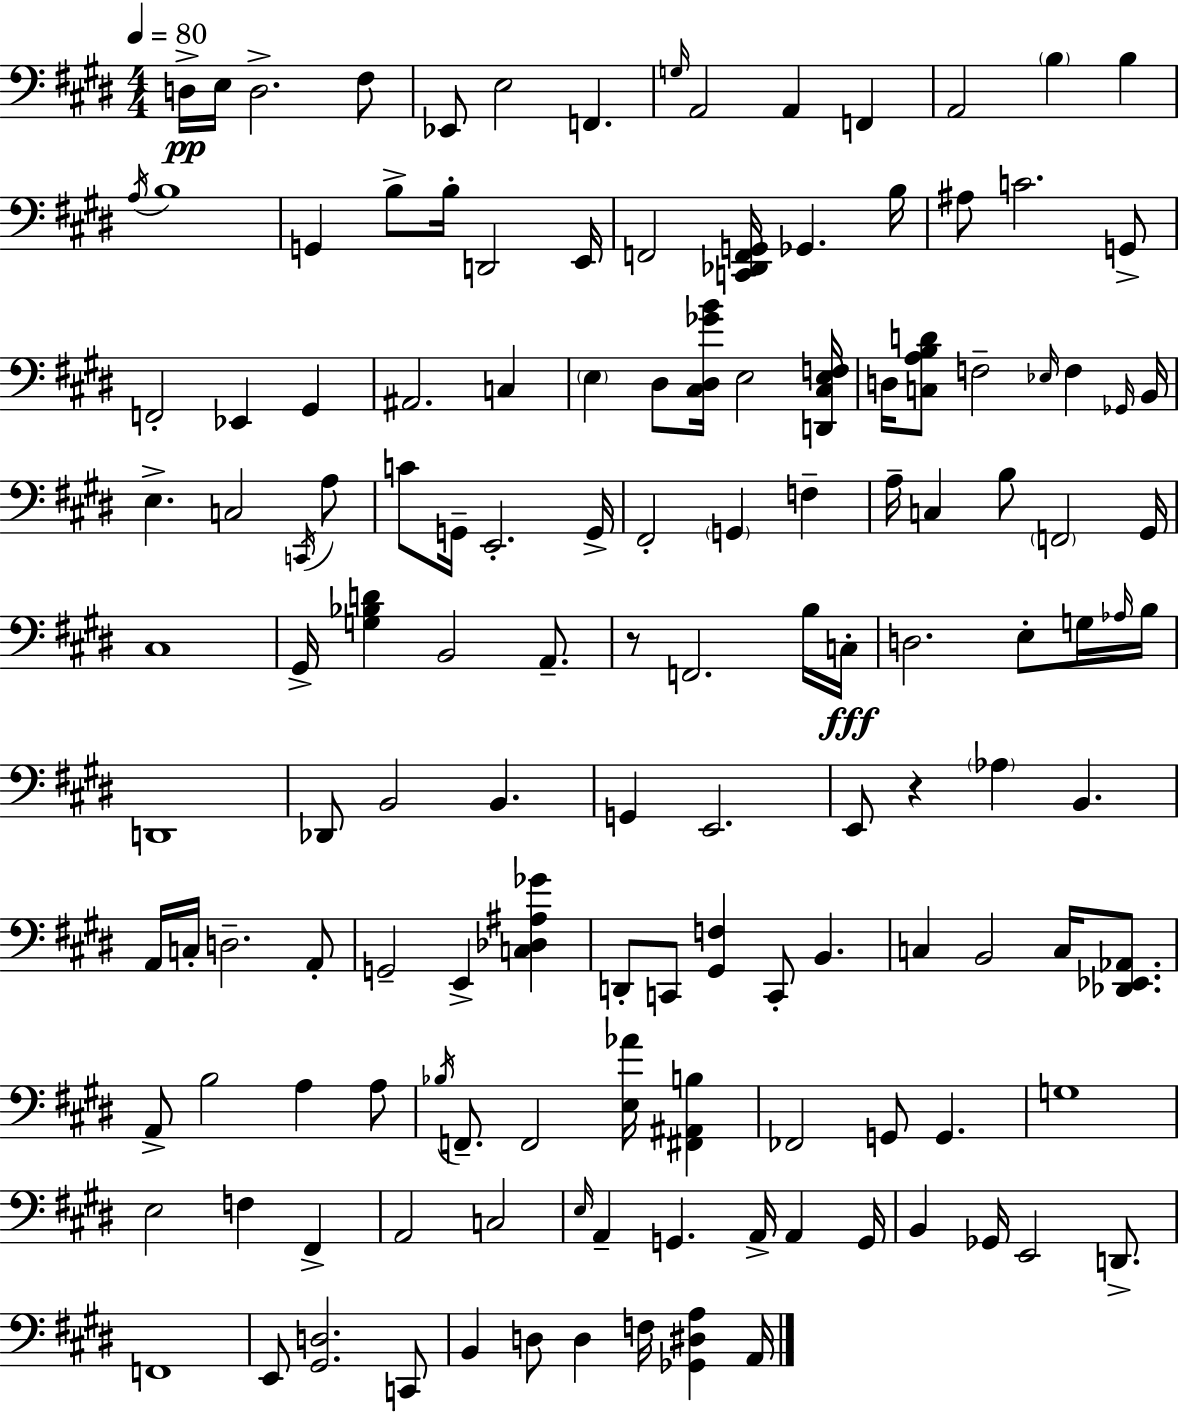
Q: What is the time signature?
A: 4/4